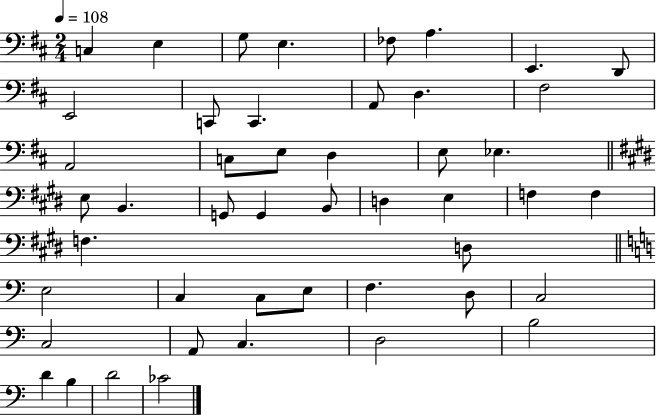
{
  \clef bass
  \numericTimeSignature
  \time 2/4
  \key d \major
  \tempo 4 = 108
  c4 e4 | g8 e4. | fes8 a4. | e,4. d,8 | \break e,2 | c,8 c,4. | a,8 d4. | fis2 | \break a,2 | c8 e8 d4 | e8 ees4. | \bar "||" \break \key e \major e8 b,4. | g,8 g,4 b,8 | d4 e4 | f4 f4 | \break f4. d8 | \bar "||" \break \key c \major e2 | c4 c8 e8 | f4. d8 | c2 | \break c2 | a,8 c4. | d2 | b2 | \break d'4 b4 | d'2 | ces'2 | \bar "|."
}